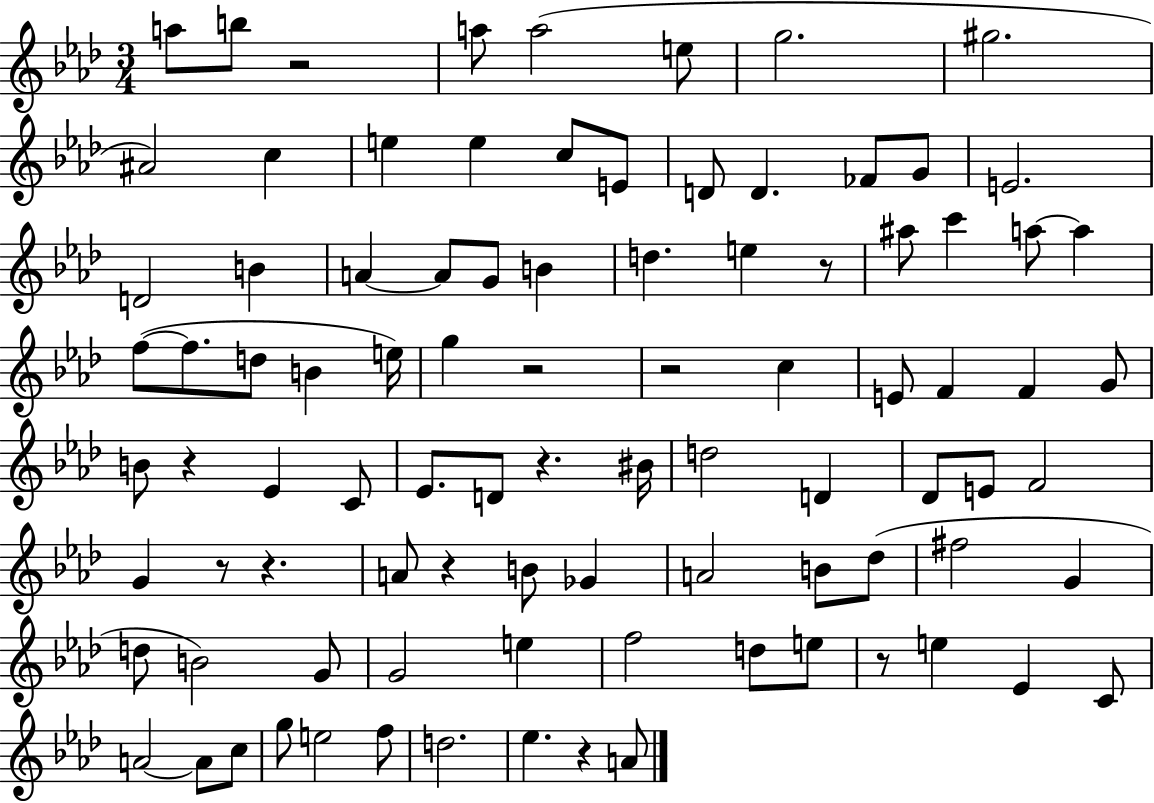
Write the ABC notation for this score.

X:1
T:
M:3/4
L:1/8
K:Ab
=a =b z4 | =a (=a4 =e | g6 | ^g6 |
^A4) c2 | =e2 =e2 c =E | =D =D3 _F G | =E6 |
=D4 =B2 | =A2- =A G =B2 | =d3 =e2 z | ^a c'2 =a- =a2 |
(f- f3/2 =d =B2 =e/2) | g2 z4 | z4 c2 | =E F2 F2 G |
=B z2 E2 C | E3/2 =D z3 ^B/2 | =d4 =D2 | D =E F4 |
G2 z z3 | =A z2 =B _G2 | =A4 =B (d | ^f4 G2 |
=d =B4) G | G4 =e2 | f4 =d =e | z =e2 _E2 C |
=A4- =A c | g =e4 f | =d6 | e3 z2 =A |]